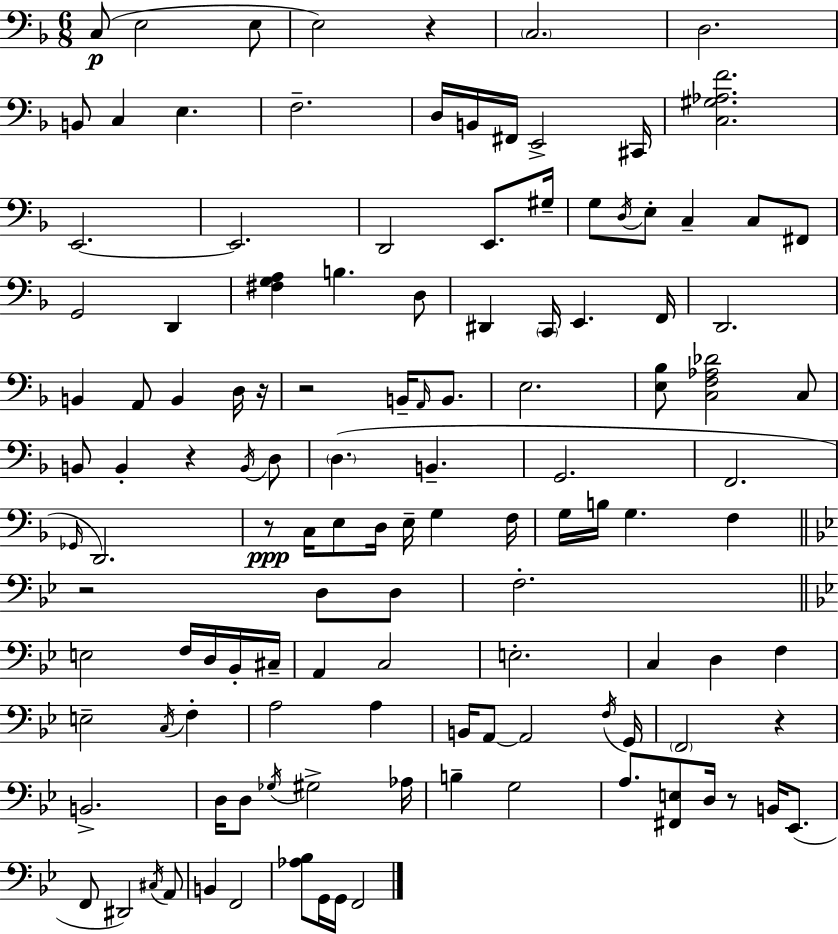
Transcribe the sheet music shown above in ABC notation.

X:1
T:
M:6/8
L:1/8
K:Dm clef=bass
(!p!C, E,4 E, | E,4) z2 | C,6 | D,6 |
=B,, C,2 E,3 | !tenuto!F,6 | D,/2 =B,,/2 ^F,,/2 !accent!E,,4 ^C,,/2 | [C,^G,_A,F]6 |
E,,6- | E,,6 | D,,4 E,,3/2 !tenuto!^G,/2 | G, {/D,/2} .E, !tenuto!C,2 C, ^F,, |
G,,4 D,,2 | [^F,G,A,]2 =B,3 D, | ^D,,2 C,,/2 E,,3 F,,/2 | D,,6 |
=B,,2 A,, =B,,2 D,/2 z/2 | z4 !tenuto!=B,,/2 {A,,/2} =B,,3/2 | E,6 | [E,B,] [C,F,_A,_D]4 C, |
=B,, .=B,,2 z2 {/=B,,/2} D, | (D,3 !tenuto!=B,,3 | G,,6 | F,,6 |
{_G,,/2} D,,6) | !ppp!z C,/2 E, D,/2 !tenuto!E,/2 G,2 F,/2 | G,/2 =B,/2 G,3 F,2 ||
K:Bb clef=bass
z4 D, D, | .F,6 ||
K:Bb clef=bass
=E,4 F,/2 D,/2 .B,,/2 !tenuto!^C,/2 | A,,2 C,4 | .=E,6 | C,2 D,2 F,2 |
!tenuto!=E,4 {/C,/2} .F,2 | A,4 A,2 | =B,,/2 A,,- A,,4 {/F,/2} G,,/2 | F,,4 z2 |
!accent!=B,,6 | D,/2 D, {/_G,/2} !accent!^G,4 _A,/2 | !tenuto!=B,2 G,4 | A,3/2 [^F,,=E,] D,/2 z =B,,/2 (_E,,3/2 |
F,, ^D,,4) {/^C,/2} A,, | =B,,2 F,,4 | [_A,B,] G,,/2 G,,/2 F,,4 |]